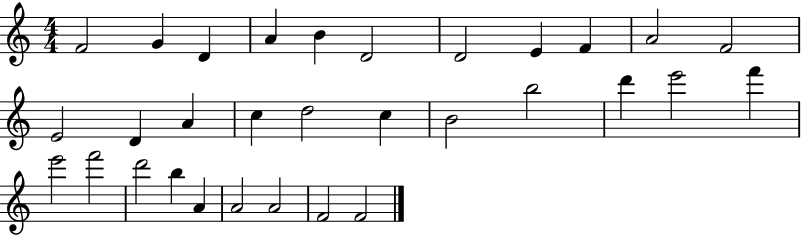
X:1
T:
M:4/4
L:1/8
K:C
F4 G2 D2 | A2 B2 D4 | D4 E2 F2 | A4 F4 |
E4 D2 A2 | c2 d4 c2 | B4 b4 | d'2 e'4 f'2 |
e'4 f'4 | d'4 b2 A2 | A4 A4 | F4 F4 |]